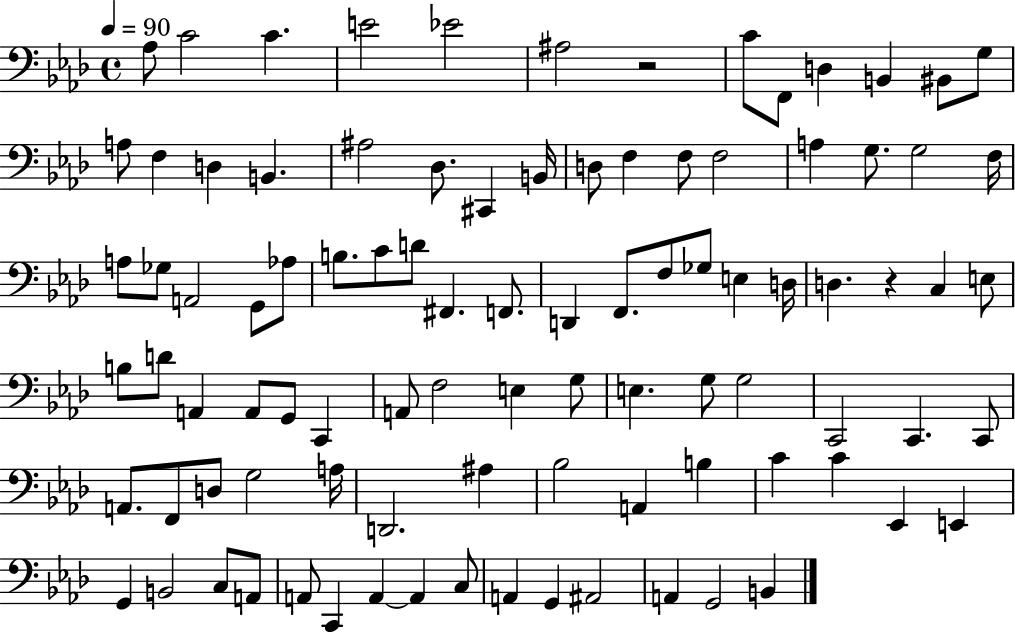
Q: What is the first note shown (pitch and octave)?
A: Ab3